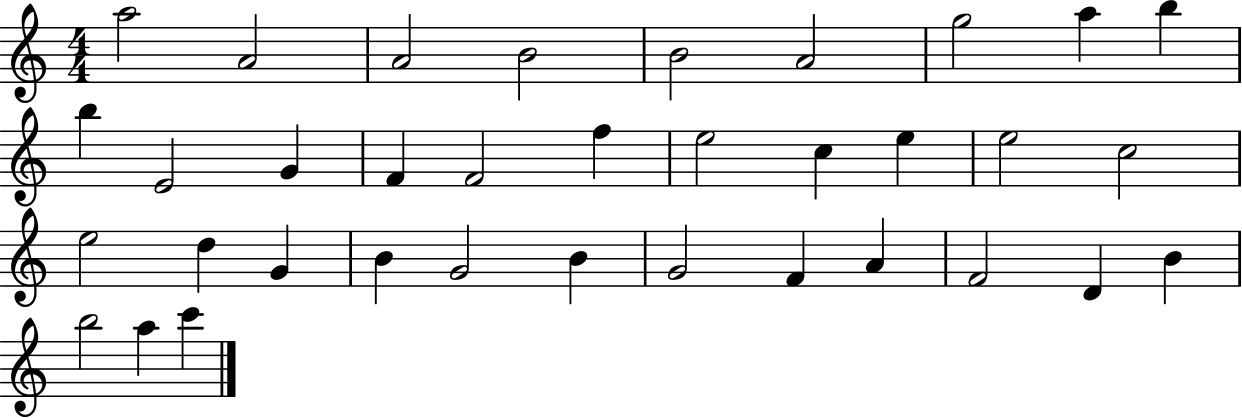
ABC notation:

X:1
T:
M:4/4
L:1/8
K:C
a4 A4 | A4 B4 | B4 A4 | g4 a2 b2 |
b2 E4 G2 | F2 F4 f2 | e4 c2 e2 | e4 c4 |
e4 d2 G2 | B2 G4 B2 | G4 F2 A2 | F4 D2 B2 |
b4 a2 c'2 |]